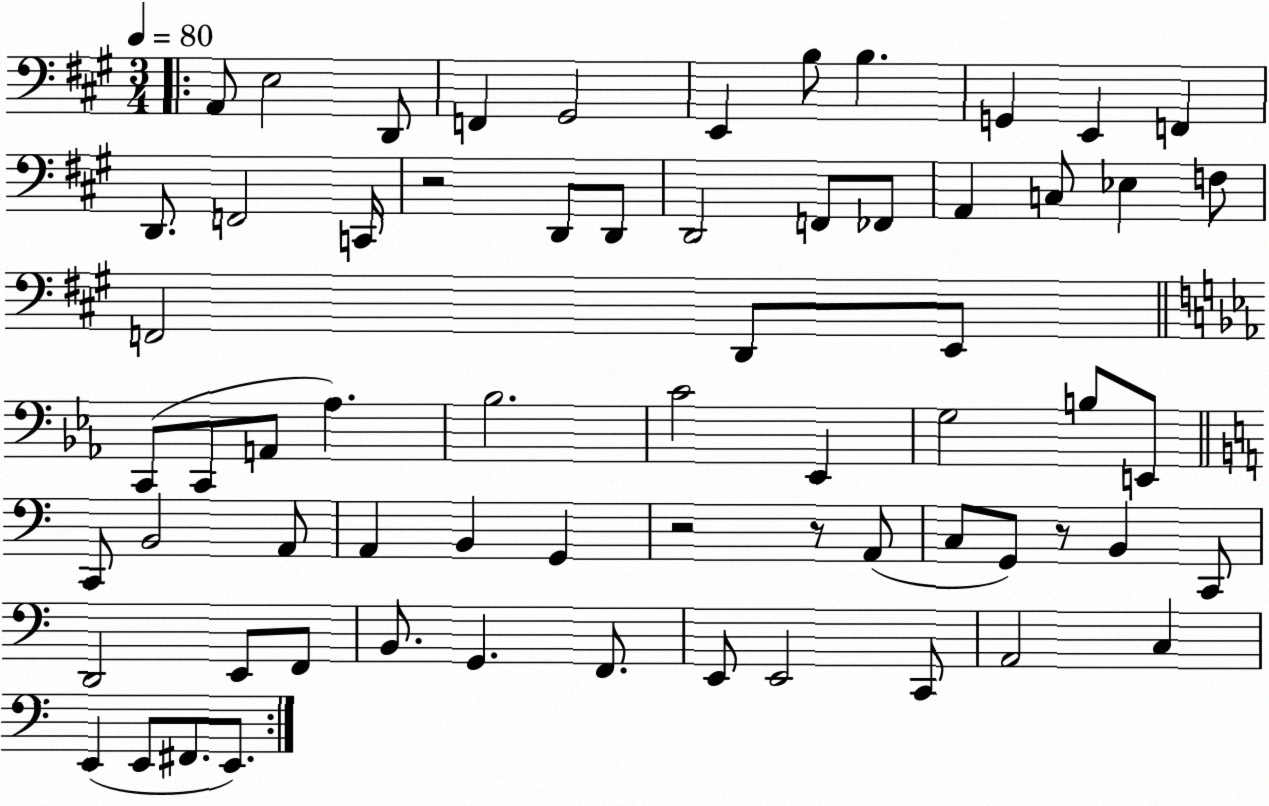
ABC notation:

X:1
T:
M:3/4
L:1/8
Q:1/4=80
K:A clef=bass
|: A,, E,4 D,, | =F,,2 G,,4 | E,,2 B, B,3 | =G,,2 E,,2 =F,,2 |
D,,3/2 =F,,4 =C,,/2 | z4 D,, D,, | D,,4 =F,, _F,, | A,,2 =C, _E,2 =F, |
=F,,4 D,, E,, ||
K:Cm clef=bass
(C,, C,, =A,, _A,3) | B,6 | C4 E,,2 | G,4 =B, =E,, ||
K:C clef=bass
C,, B,,4 A,, | A,,2 B,,2 G,,2 | z4 z (A,, | C, G,,) z B,,2 C,, |
D,,4 E,, F,, | B,,3/2 G,,3 F,,3/2 | E,, E,,4 C,, | A,,4 C,2 |
(E,,2 E,, ^F,,3/2 E,,3/2) :|